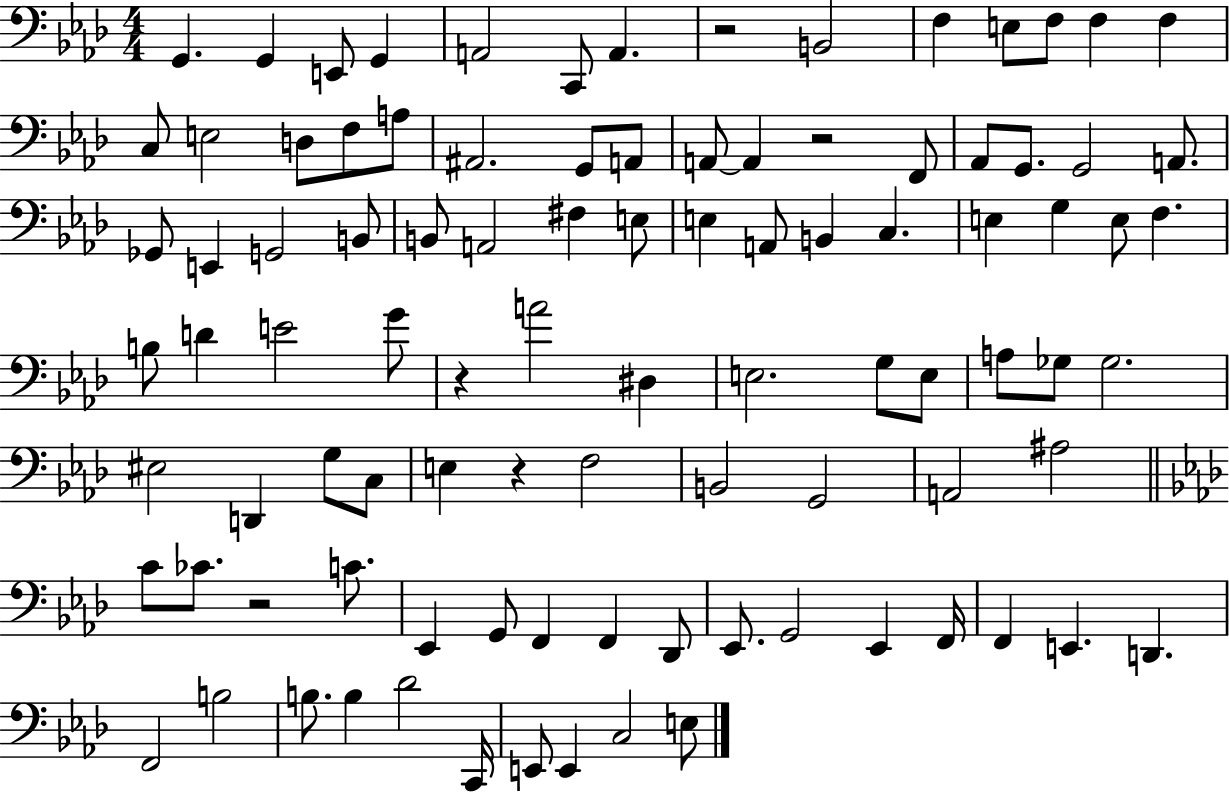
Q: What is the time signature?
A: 4/4